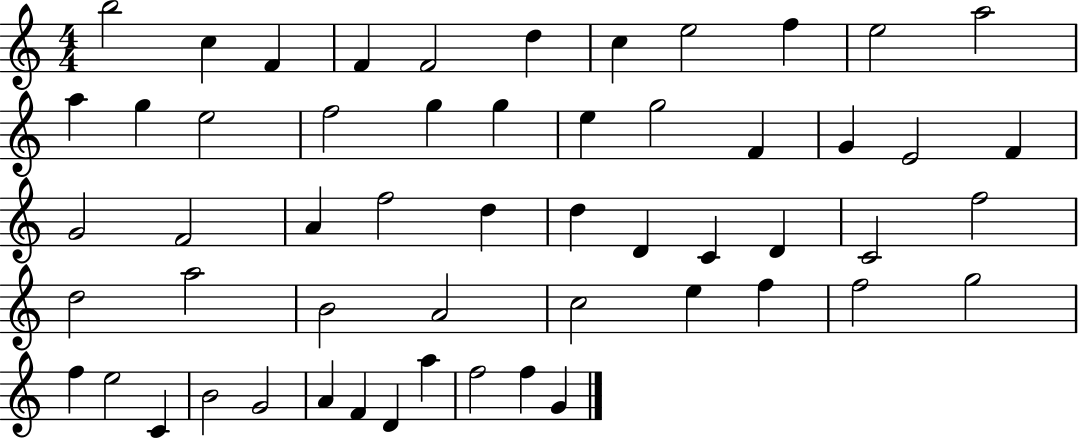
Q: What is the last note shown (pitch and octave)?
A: G4